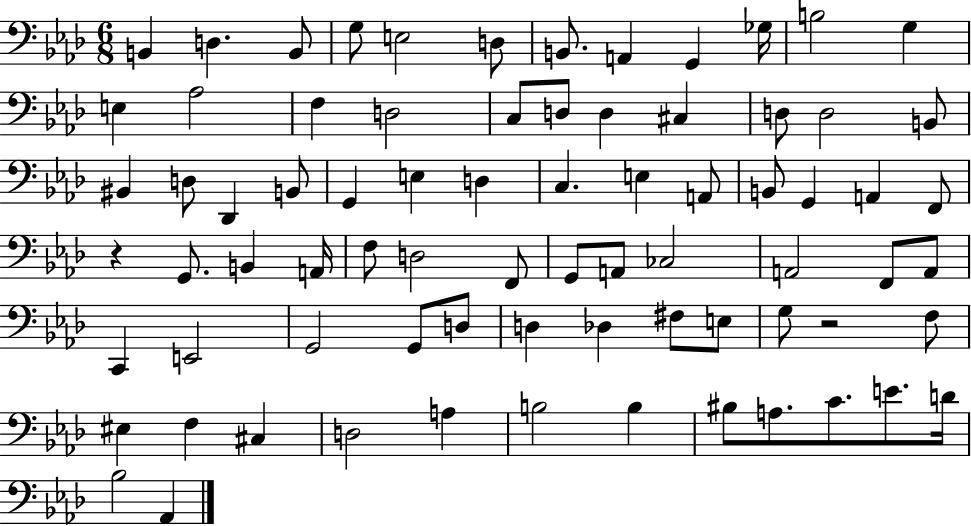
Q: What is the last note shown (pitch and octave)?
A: Ab2